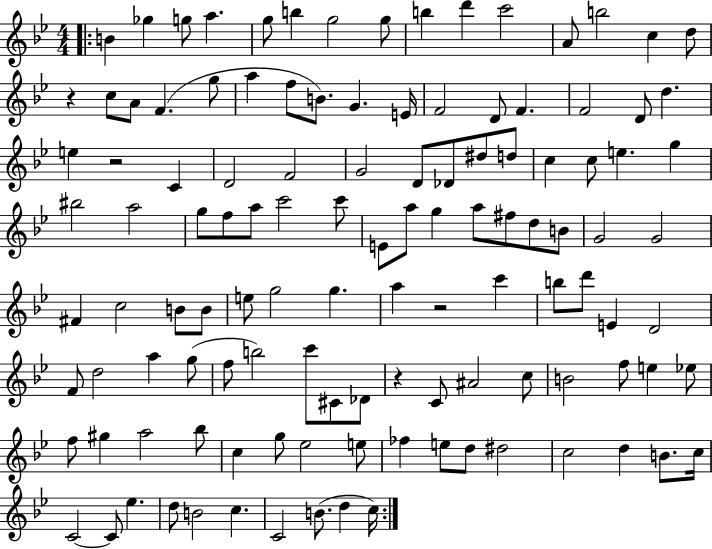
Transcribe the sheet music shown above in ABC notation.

X:1
T:
M:4/4
L:1/8
K:Bb
|: =B2 _g2 =g a3 | g =b2 g4 g | =b2 d'2 c'4 | A =b4 c2 d |
z2 c A (F3 g | a2 f =B3/2) G3 =E/2 | F4 D F3 | F4 D d3 |
=e2 z4 C2 | D4 F4 | G4 D _D ^d =d | c2 c =e3 g2 |
^b4 a4 | g f a c'4 c' | =E a g2 a ^f d =B | G4 G4 |
^F2 c4 =B =B | =e g4 g3 | a2 z4 c'2 | =b d' =E2 D4 |
F d4 a2 (g | f =b4) c' ^C _D | z2 C ^A4 c | =B4 f =e2 _e |
f ^g2 a4 b | c2 g e4 =e | _f2 =e d ^d4 | c4 d2 =B3/2 c/2 |
C4- C e3 | d =B4 c3 | C4 (=B3/2 d2 c/2) :|